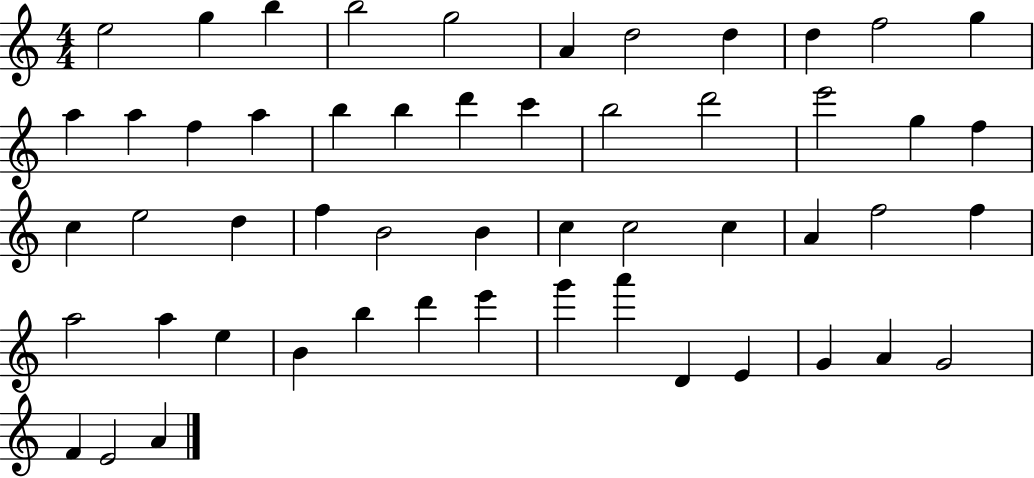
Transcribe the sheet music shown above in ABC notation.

X:1
T:
M:4/4
L:1/8
K:C
e4 g2 b2 | b4 g4 | A2 d4 d2 | d2 f4 g2 |
a2 a2 f2 a2 | b2 b2 d'2 c'2 | b4 d'4 | e'4 g2 f2 |
c2 e4 d2 | f2 B4 B2 | c2 c4 c2 | A2 f4 f2 |
a4 a2 e2 | B2 b2 d'2 e'2 | g'2 a'2 D2 E2 | G2 A2 G4 |
F2 E4 A2 |]